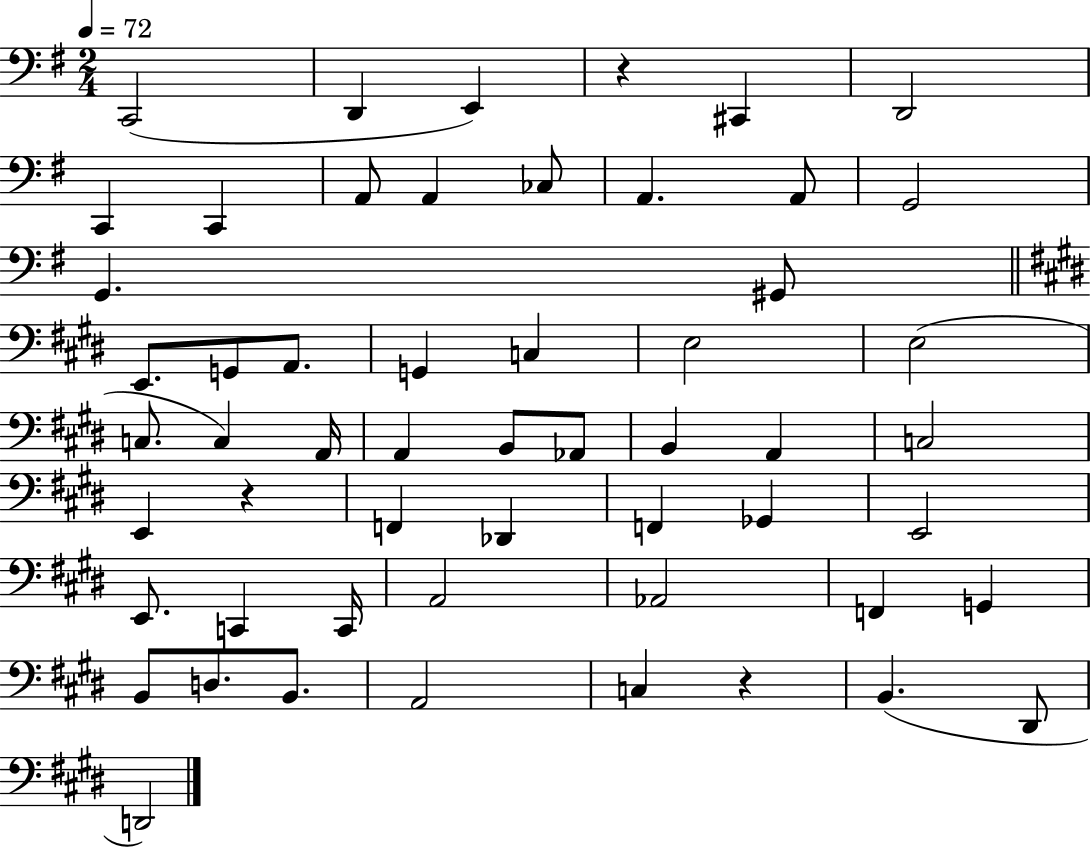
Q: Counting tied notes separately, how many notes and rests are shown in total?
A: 55